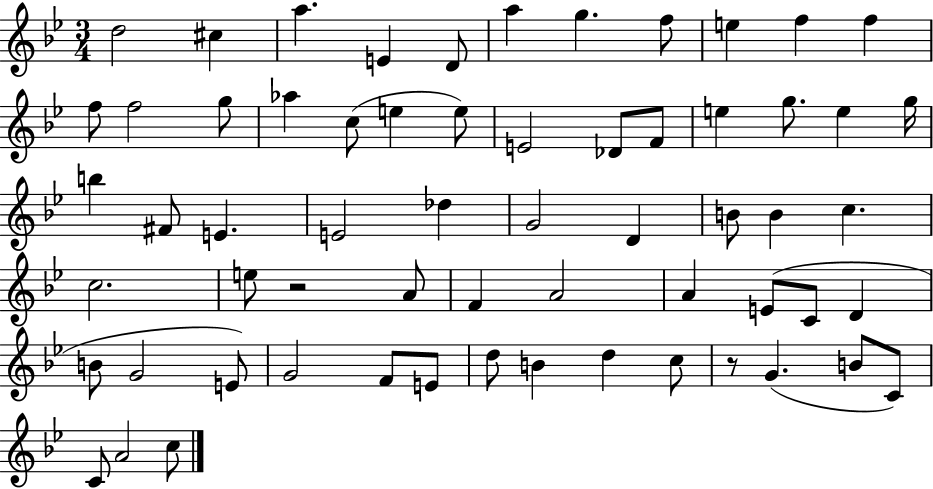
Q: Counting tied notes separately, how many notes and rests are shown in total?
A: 62